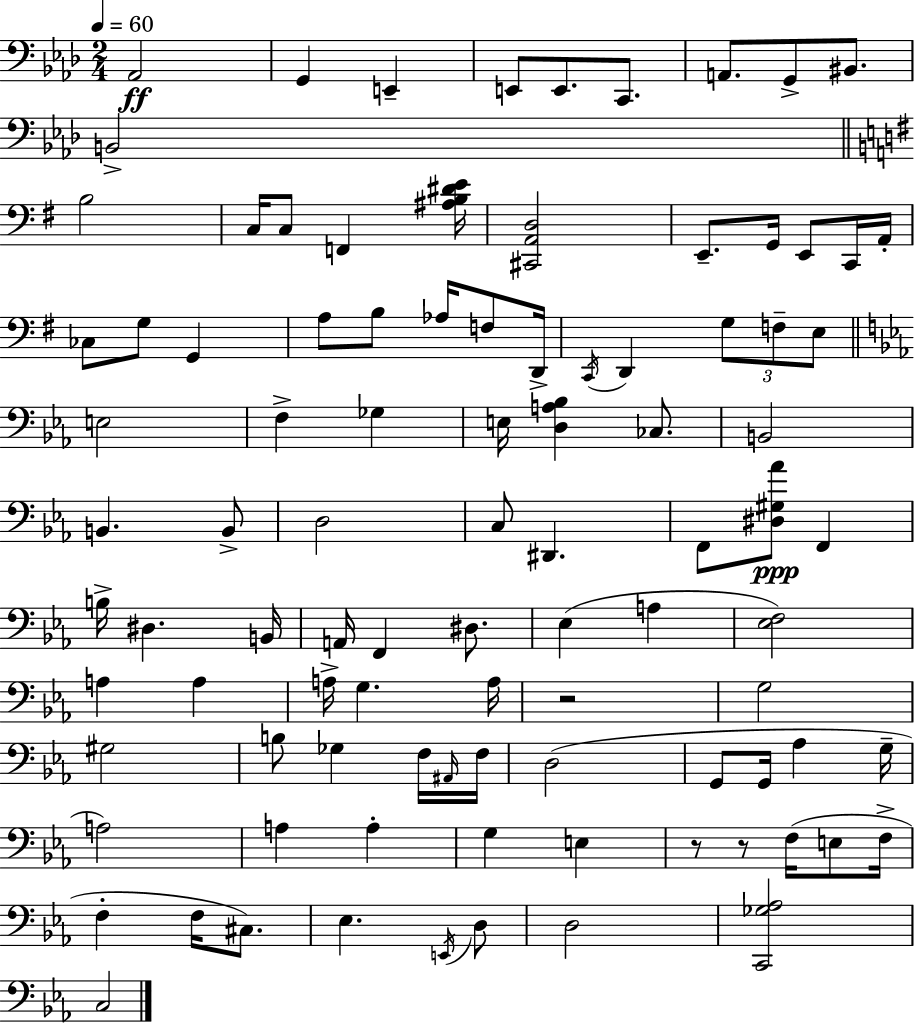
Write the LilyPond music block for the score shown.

{
  \clef bass
  \numericTimeSignature
  \time 2/4
  \key f \minor
  \tempo 4 = 60
  aes,2\ff | g,4 e,4-- | e,8 e,8. c,8. | a,8. g,8-> bis,8. | \break b,2-> | \bar "||" \break \key e \minor b2 | c16 c8 f,4 <ais b dis' e'>16 | <cis, a, d>2 | e,8.-- g,16 e,8 c,16 a,16-. | \break ces8 g8 g,4 | a8 b8 aes16 f8 d,16-> | \acciaccatura { c,16 } d,4 \tuplet 3/2 { g8 f8-- e8 } | \bar "||" \break \key c \minor e2 | f4-> ges4 | e16 <d a bes>4 ces8. | b,2 | \break b,4. b,8-> | d2 | c8 dis,4. | f,8 <dis gis aes'>8\ppp f,4 | \break b16-> dis4. b,16 | a,16 f,4 dis8. | ees4( a4 | <ees f>2) | \break a4 a4 | a16-> g4. a16 | r2 | g2 | \break gis2 | b8 ges4 f16 \grace { ais,16 } f16 | d2( | g,8 g,16 aes4 g16-- | \break a2) | a4 a4-. | g4 e4 | r8 r8 f16( e8 f16-> | \break f4-. f16 cis8.) | ees4. \acciaccatura { e,16 } d8 | d2 | <c, ges aes>2 | \break c2 | \bar "|."
}